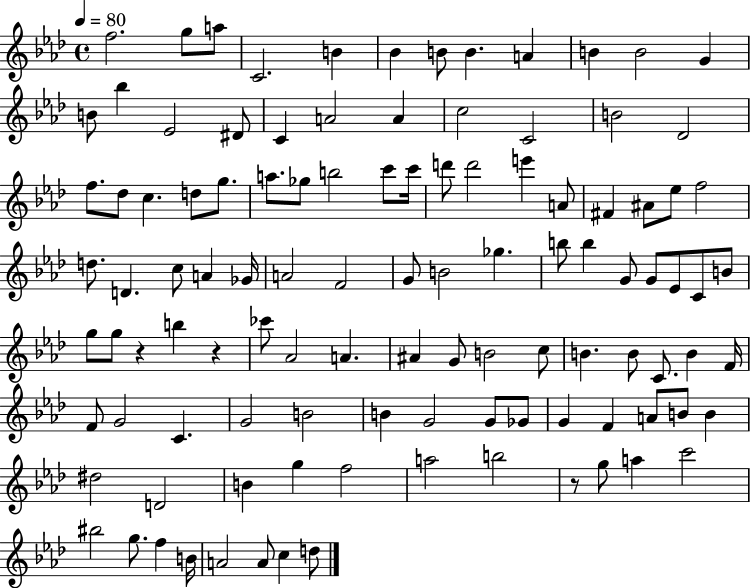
{
  \clef treble
  \time 4/4
  \defaultTimeSignature
  \key aes \major
  \tempo 4 = 80
  f''2. g''8 a''8 | c'2. b'4 | bes'4 b'8 b'4. a'4 | b'4 b'2 g'4 | \break b'8 bes''4 ees'2 dis'8 | c'4 a'2 a'4 | c''2 c'2 | b'2 des'2 | \break f''8. des''8 c''4. d''8 g''8. | a''8. ges''8 b''2 c'''8 c'''16 | d'''8 d'''2 e'''4 a'8 | fis'4 ais'8 ees''8 f''2 | \break d''8. d'4. c''8 a'4 ges'16 | a'2 f'2 | g'8 b'2 ges''4. | b''8 b''4 g'8 g'8 ees'8 c'8 b'8 | \break g''8 g''8 r4 b''4 r4 | ces'''8 aes'2 a'4. | ais'4 g'8 b'2 c''8 | b'4. b'8 c'8. b'4 f'16 | \break f'8 g'2 c'4. | g'2 b'2 | b'4 g'2 g'8 ges'8 | g'4 f'4 a'8 b'8 b'4 | \break dis''2 d'2 | b'4 g''4 f''2 | a''2 b''2 | r8 g''8 a''4 c'''2 | \break bis''2 g''8. f''4 b'16 | a'2 a'8 c''4 d''8 | \bar "|."
}